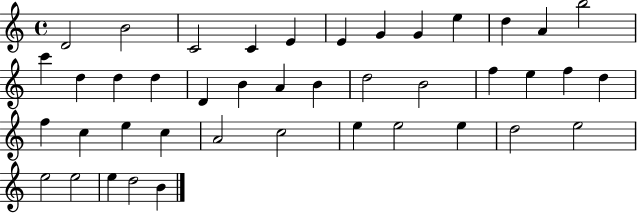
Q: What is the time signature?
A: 4/4